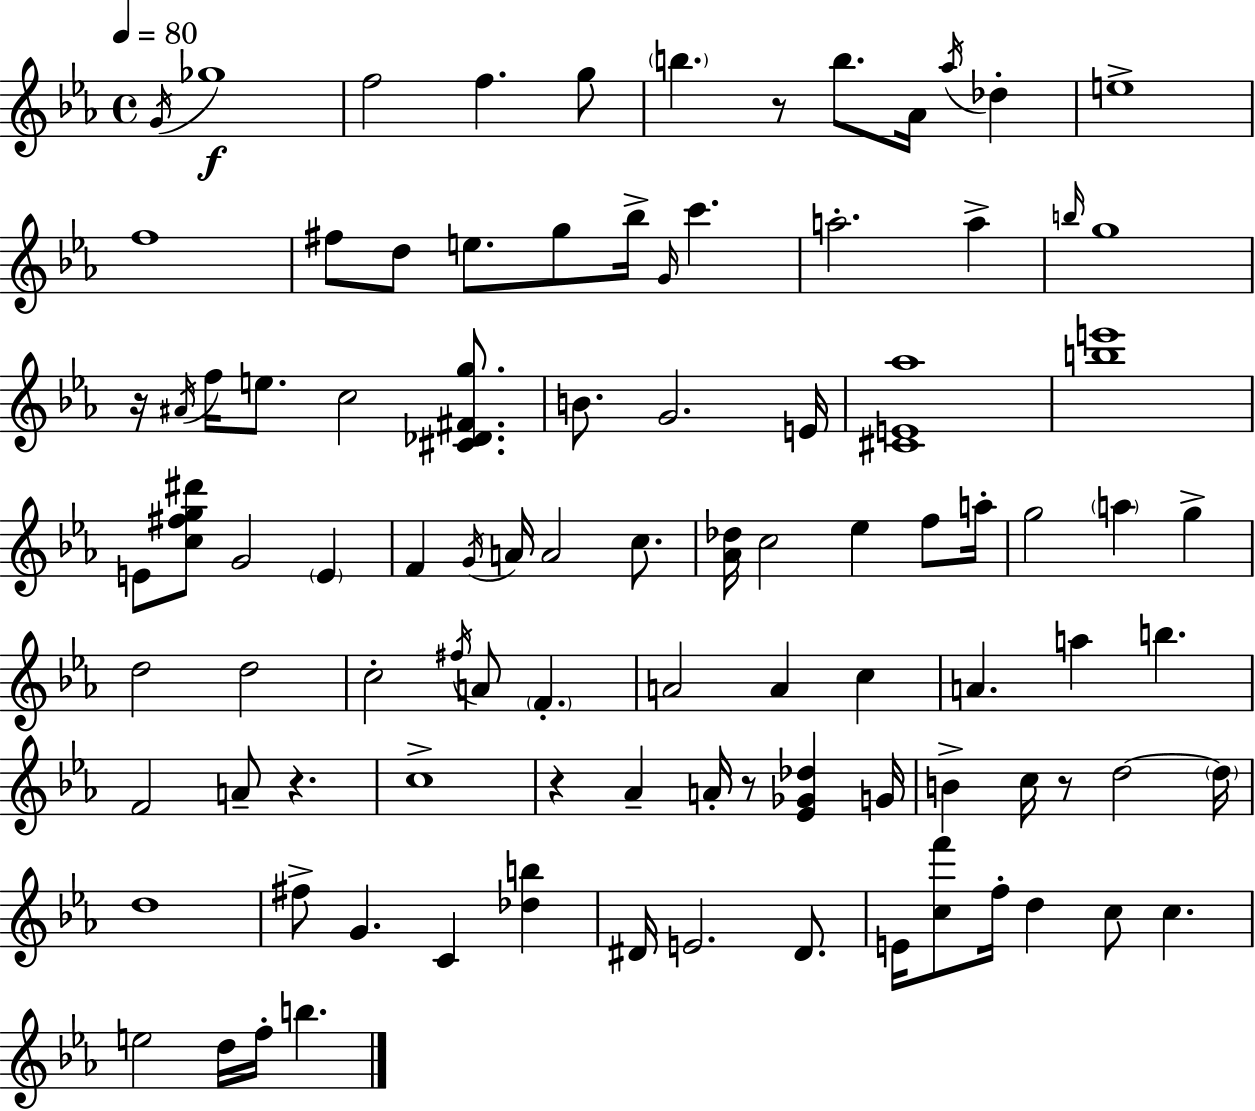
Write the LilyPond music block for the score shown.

{
  \clef treble
  \time 4/4
  \defaultTimeSignature
  \key c \minor
  \tempo 4 = 80
  \acciaccatura { g'16 }\f ges''1 | f''2 f''4. g''8 | \parenthesize b''4. r8 b''8. aes'16 \acciaccatura { aes''16 } des''4-. | e''1-> | \break f''1 | fis''8 d''8 e''8. g''8 bes''16-> \grace { g'16 } c'''4. | a''2.-. a''4-> | \grace { b''16 } g''1 | \break r16 \acciaccatura { ais'16 } f''16 e''8. c''2 <cis' des' fis' g''>8. | b'8. g'2. e'16 | <cis' e' aes''>1 | <b'' e'''>1 | \break e'8 <c'' fis'' g'' dis'''>8 g'2 \parenthesize e'4 | f'4 \acciaccatura { g'16 } a'16 a'2 c''8. | <aes' des''>16 c''2 ees''4 f''8 a''16-. | g''2 \parenthesize a''4 g''4-> | \break d''2 d''2 | c''2-. \acciaccatura { fis''16 } a'8 \parenthesize f'4.-. | a'2 a'4 c''4 | a'4. a''4 b''4. | \break f'2 a'8-- r4. | c''1-> | r4 aes'4-- a'16-. r8 <ees' ges' des''>4 g'16 | b'4-> c''16 r8 d''2~ \parenthesize d''16 | \break d''1 | fis''8-> g'4. c'4 <des'' b''>4 | dis'16 e'2. dis'8. | e'16 <c'' f'''>8 f''16-. d''4 c''8 c''4. | \break e''2 d''16 f''16-. b''4. | \bar "|."
}